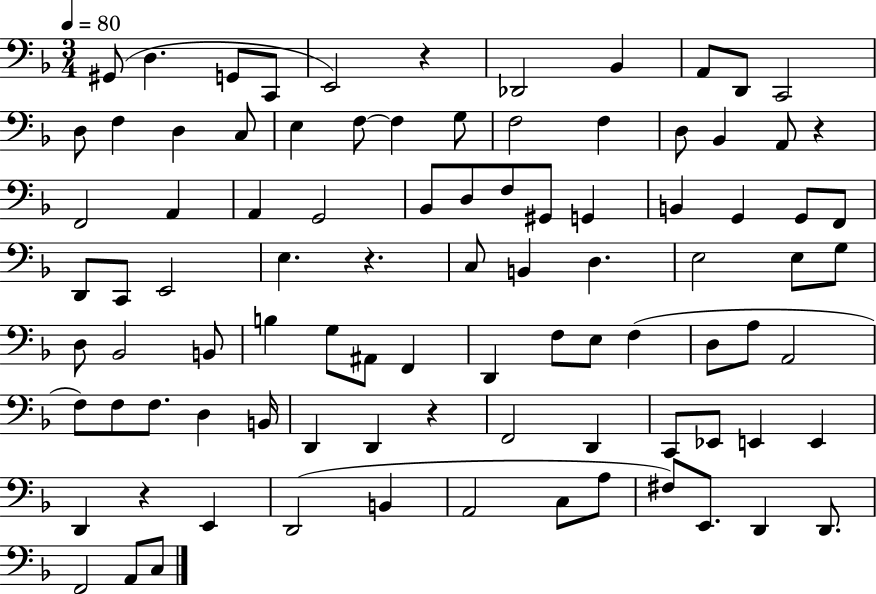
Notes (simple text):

G#2/e D3/q. G2/e C2/e E2/h R/q Db2/h Bb2/q A2/e D2/e C2/h D3/e F3/q D3/q C3/e E3/q F3/e F3/q G3/e F3/h F3/q D3/e Bb2/q A2/e R/q F2/h A2/q A2/q G2/h Bb2/e D3/e F3/e G#2/e G2/q B2/q G2/q G2/e F2/e D2/e C2/e E2/h E3/q. R/q. C3/e B2/q D3/q. E3/h E3/e G3/e D3/e Bb2/h B2/e B3/q G3/e A#2/e F2/q D2/q F3/e E3/e F3/q D3/e A3/e A2/h F3/e F3/e F3/e. D3/q B2/s D2/q D2/q R/q F2/h D2/q C2/e Eb2/e E2/q E2/q D2/q R/q E2/q D2/h B2/q A2/h C3/e A3/e F#3/e E2/e. D2/q D2/e. F2/h A2/e C3/e